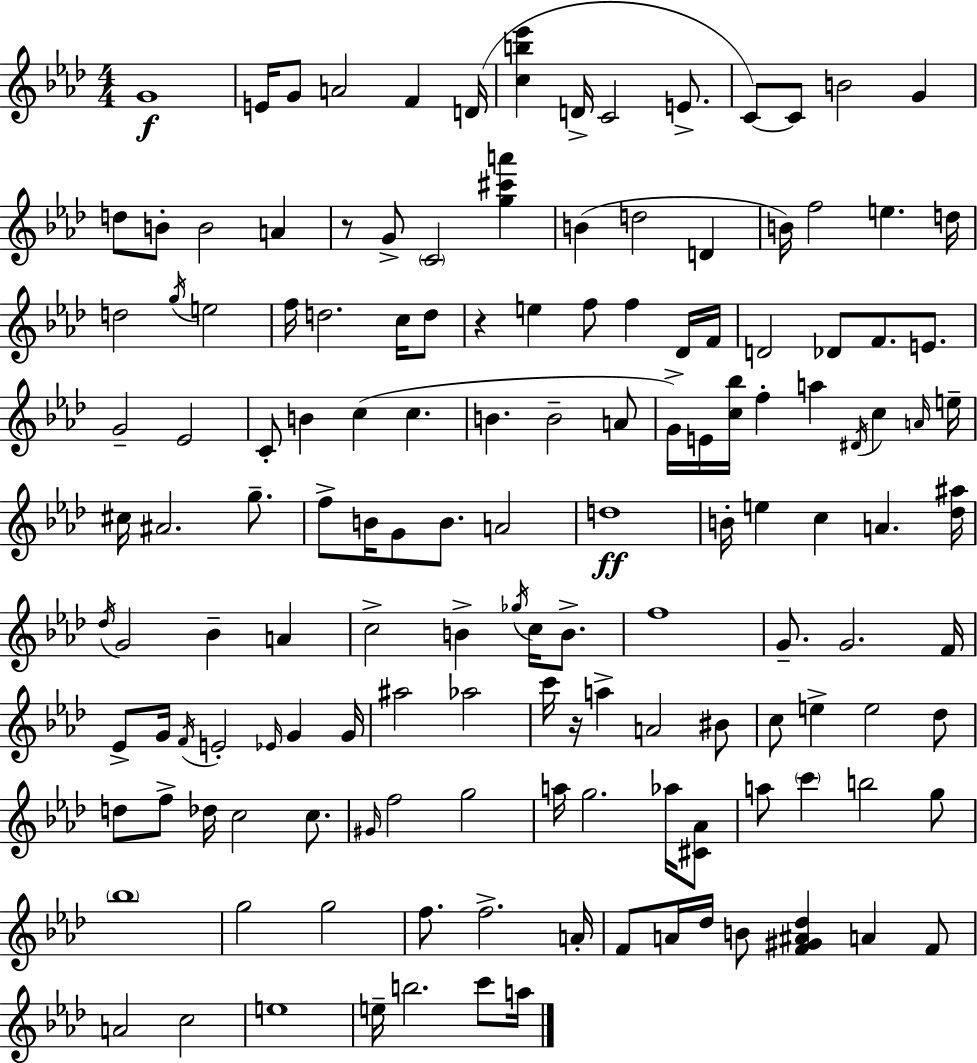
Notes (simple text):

G4/w E4/s G4/e A4/h F4/q D4/s [C5,B5,Eb6]/q D4/s C4/h E4/e. C4/e C4/e B4/h G4/q D5/e B4/e B4/h A4/q R/e G4/e C4/h [G5,C#6,A6]/q B4/q D5/h D4/q B4/s F5/h E5/q. D5/s D5/h {G5/s} E5/h F5/s D5/h. C5/s D5/e R/q E5/q F5/e F5/q Db4/s F4/s D4/h Db4/e F4/e. E4/e. G4/h Eb4/h C4/e B4/q C5/q C5/q. B4/q. B4/h A4/e G4/s E4/s [C5,Bb5]/s F5/q A5/q {D#4/s} C5/q {A4/s} E5/s C#5/s A#4/h. G5/e. F5/e B4/s G4/e B4/e. A4/h D5/w B4/s E5/q C5/q A4/q. [Db5,A#5]/s {Db5/s} G4/h Bb4/q A4/q C5/h B4/q {Gb5/s} C5/s B4/e. F5/w G4/e. G4/h. F4/s Eb4/e G4/s {F4/s} E4/h {Eb4/s} G4/q G4/s A#5/h Ab5/h C6/s R/s A5/q A4/h B#4/e C5/e E5/q E5/h Db5/e D5/e F5/e Db5/s C5/h C5/e. {G#4/s} F5/h G5/h A5/s G5/h. Ab5/s [C#4,Ab4]/e A5/e C6/q B5/h G5/e Bb5/w G5/h G5/h F5/e. F5/h. A4/s F4/e A4/s Db5/s B4/e [F4,G#4,A#4,Db5]/q A4/q F4/e A4/h C5/h E5/w E5/s B5/h. C6/e A5/s